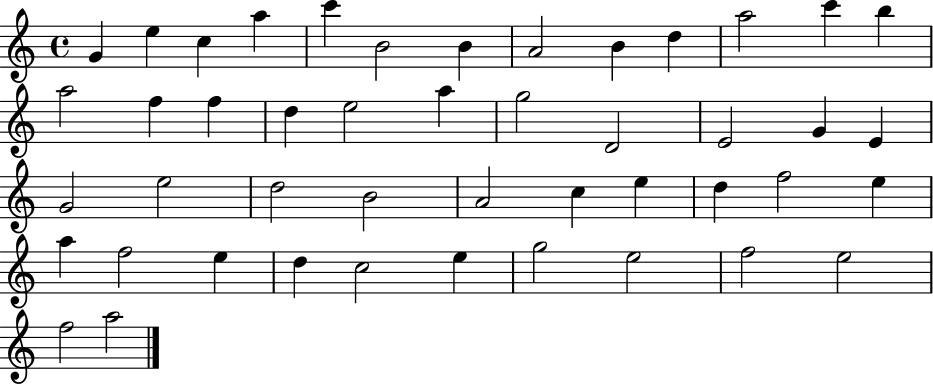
{
  \clef treble
  \time 4/4
  \defaultTimeSignature
  \key c \major
  g'4 e''4 c''4 a''4 | c'''4 b'2 b'4 | a'2 b'4 d''4 | a''2 c'''4 b''4 | \break a''2 f''4 f''4 | d''4 e''2 a''4 | g''2 d'2 | e'2 g'4 e'4 | \break g'2 e''2 | d''2 b'2 | a'2 c''4 e''4 | d''4 f''2 e''4 | \break a''4 f''2 e''4 | d''4 c''2 e''4 | g''2 e''2 | f''2 e''2 | \break f''2 a''2 | \bar "|."
}